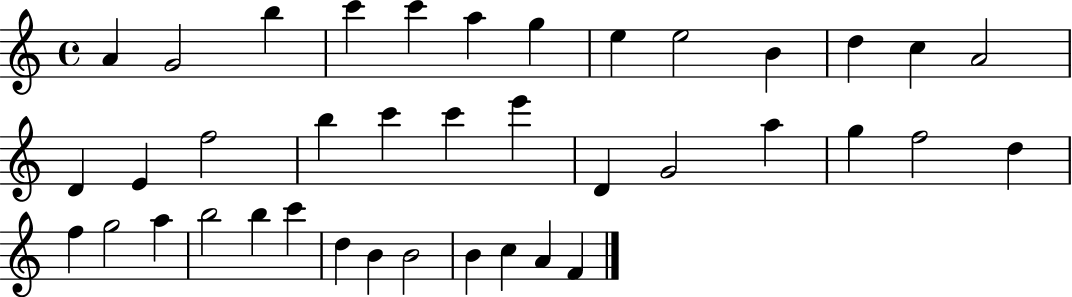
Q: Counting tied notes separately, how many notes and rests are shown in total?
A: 39